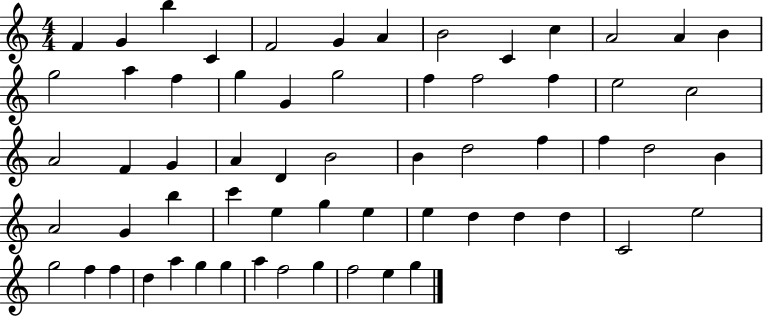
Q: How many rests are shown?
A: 0